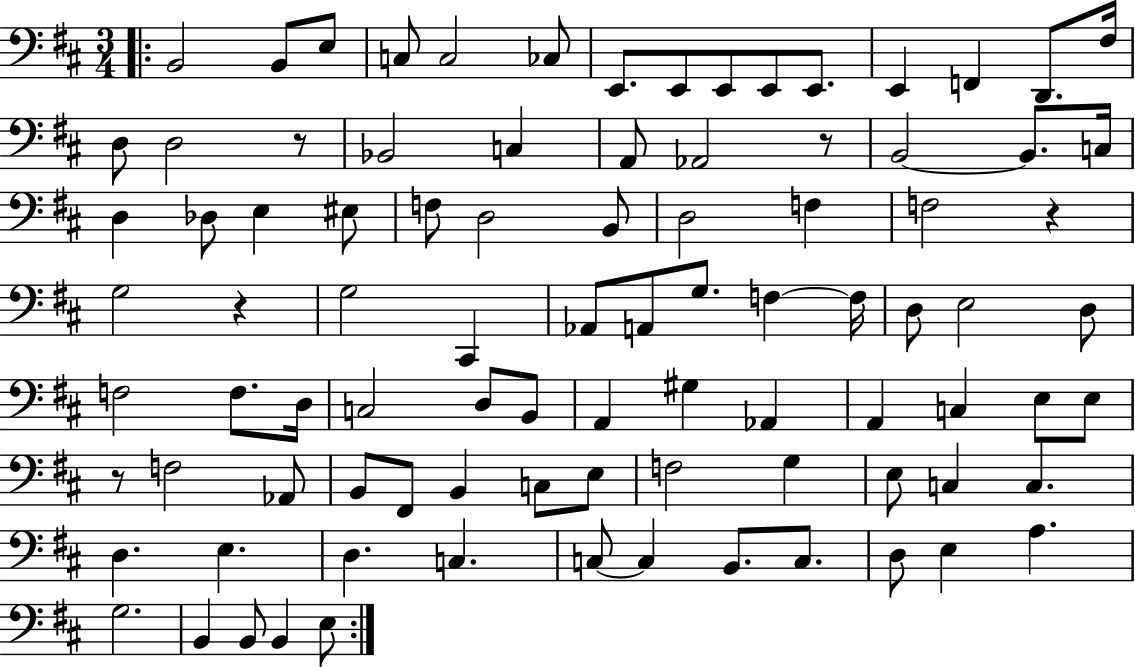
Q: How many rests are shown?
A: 5